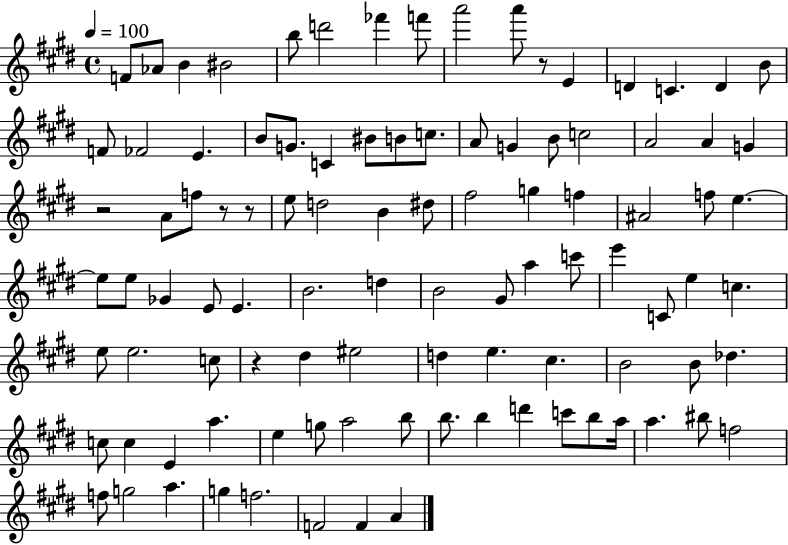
X:1
T:
M:C
L:1/8
Q:1/4=100
K:E
=F _A B2 ^B4 | b =d'4 _f'2 =f' | a'4 a' z E2 | =D2 =C3 =D2 B |
=F _F4 E3 | B =G3/2 =C2 ^B =B =c3/2 | A =G2 B =c4 | A4 A2 =G2 |
z4 A =f z z | e =d4 B2 ^d | f4 =g2 =f2 | ^A4 =f e3- |
e e _G2 E E3 | B6 =d2 | B4 G a2 =c' | e'2 =C e2 =c3 |
e e6 =c | z2 d2 ^e4 | =d2 e3 c3 | B4 B _d3 |
=c =c2 E2 a3 | e2 =g a4 b | b3/2 b2 =d'2 =c' b a/2 | a3 ^b =f4 |
=f =g4 a3 | =g2 =f6 | =F4 =F2 A2 |]